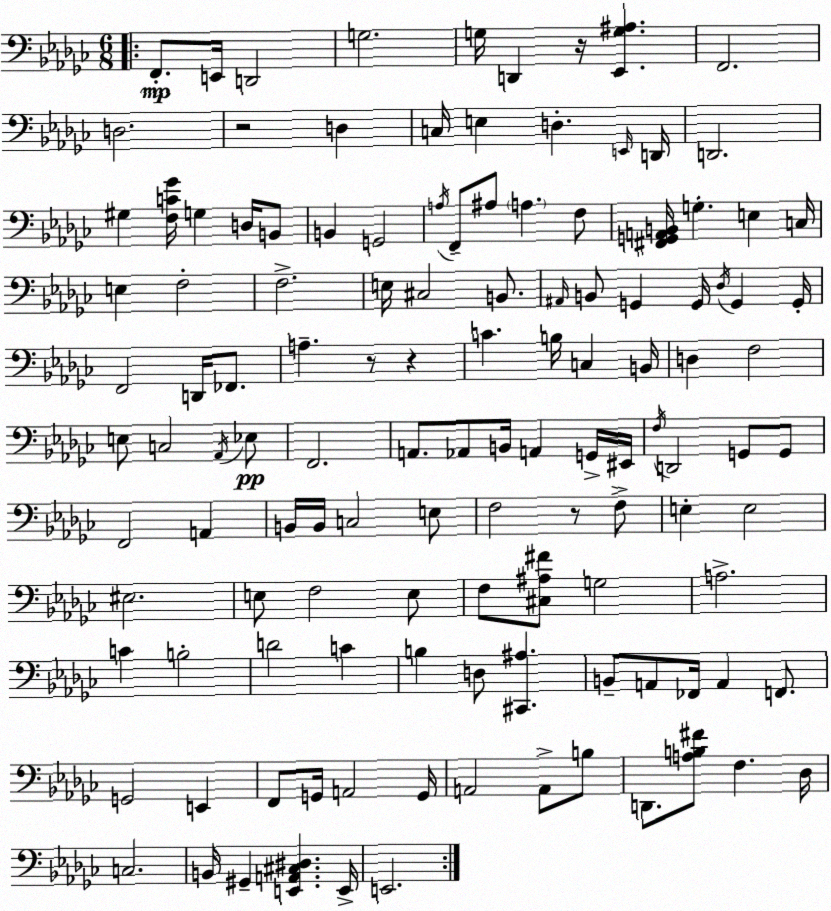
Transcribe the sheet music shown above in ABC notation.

X:1
T:
M:6/8
L:1/8
K:Ebm clef=bass
|: !mp!.F,,3/2 =E,,/2 =D,,4 | =G,6 | =G,/2 =D,,2 z/2 [E,,=G,^A,]3 | F,,6 |
=D,6 | z4 =D,2 | =C,/2 =E,2 .=D,3 {=E,,/2} =D,,/2 | =D,,6 |
^G,2 [F,=C_G]/2 =G,2 =D,/2 =B,, | =B,,2 =G,,4 | {/=A,/2} !tenuto!F,, ^A, =A,3 F, | [^F,,=G,,=A,,=B,,]/2 .=G,3 =E,2 =C,/2 |
=E,2 .F,4 | !accent!F,6 | =E,/2 ^C,4 =B,,3/2 | {^A,,/2} =B,, =G,,2 =G,,/2 {/D,/2} =G,,2 .=G,,/2 |
F,,4 =D,,/2 _F,,3/2 | !tenuto!=A,3 z z2 | =C3 =B,/2 =C,2 =B,,/2 | =D,2 F,4 |
=E, =C,4 {/A,,/2} !pp!_E, | F,,6 | =A,,3/2 _A,, =B,,/2 =A,,2 !accent!=G,,/2 ^E,,/2 | {/F,/2} =D,,4 =G,, =G,, |
F,,4 =A,,2 | =B,,/2 =B,,/2 =C,4 =E, | F,4 z !accent!F, | .=E,2 =E,4 |
^E,6 | =E, F,4 =E, | F, [^C,^A,^F] =G,4 | !accent!=A,6 |
=C2 .=B,4 | =D4 =C2 | =B,2 =D, [^C,,^A,]3 | !tenuto!=B,, =A,, _F,,/2 =A,,2 =F,,3/2 |
=G,,4 =E,,2 | F,, =G,,/2 =A,,4 =G,,/2 | =A,,4 !accent!=A,, =B, | =D,,3/2 [=A,=B,^F] =F,3 _D,/2 |
=C,6 | =B,,/2 !tenuto!^G,,2 [=E,,=A,,^C,^D,]3 !accent!=E,,/2 | =E,,6 :|